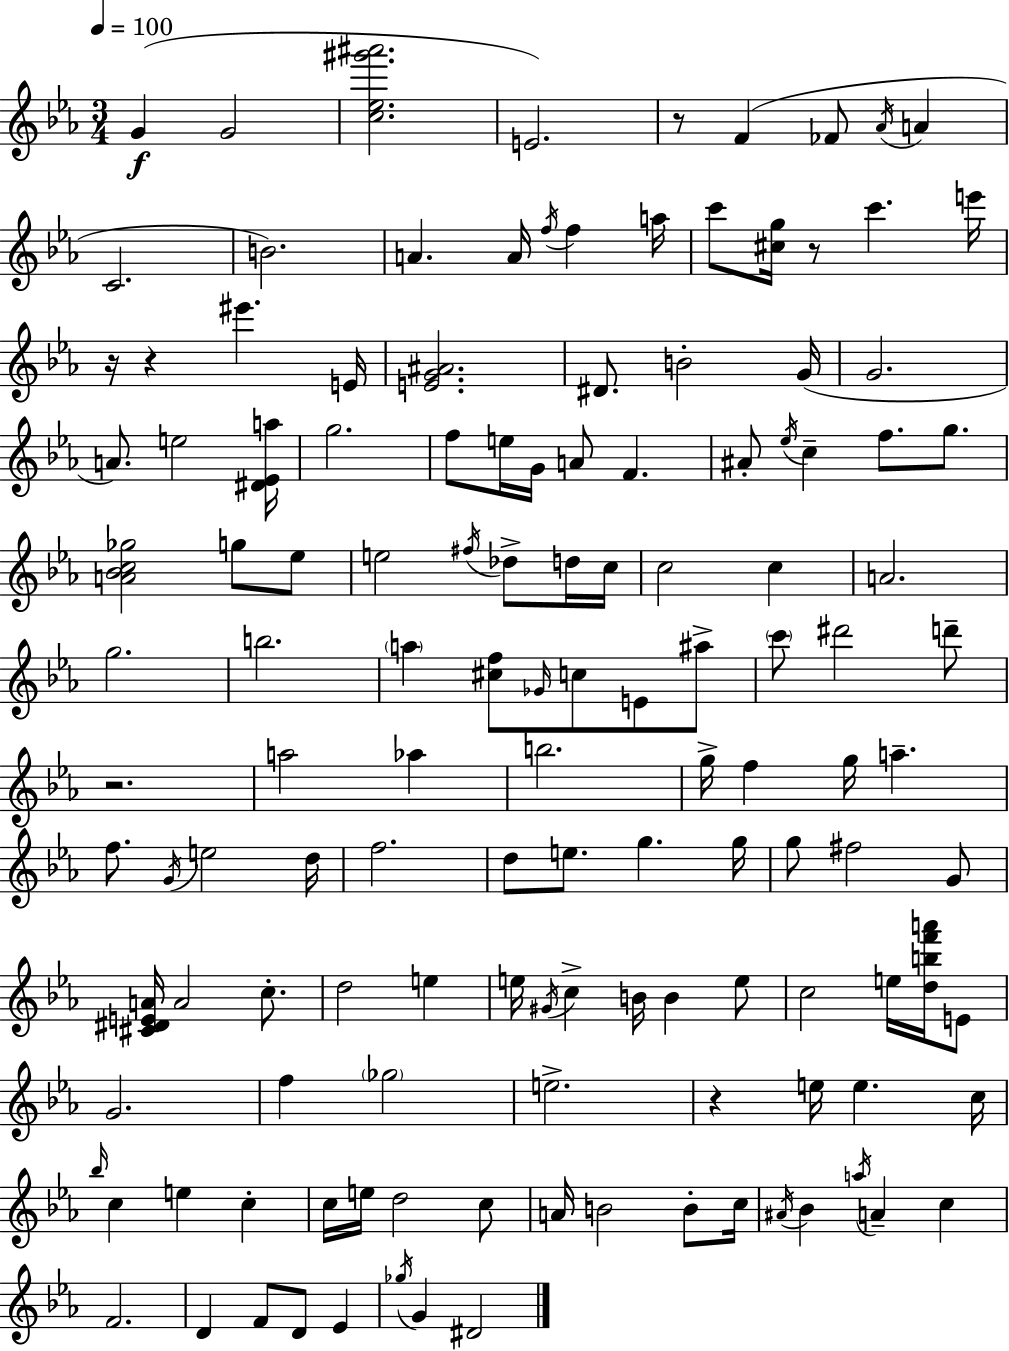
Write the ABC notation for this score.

X:1
T:
M:3/4
L:1/8
Q:1/4=100
K:Eb
(!f!G2 G4 | [ce^g'^a']6 | =E6) | z (F2 _F {/A/2} =A2 |
C6 | =B6) | =A3 =A/2 {/f/2} f2 =a/2 | c' [^cg]/2 z =c'3 =e'/2 |
z/2 z2 ^e'3 =E/2 | [=EG^A]6 | ^D3/2 .=B4 (G/2 | G6 |
=A3/2) =e4 [^D_E=a]/2 | g6 | f =e/2 G/2 =A F3 | .^A {/e/2} !tenuto!c2 f3/2 g3/2 |
[=ABc_g]4 =g e | =e4 {/^f/2} !accent!_d =d/2 c/2 | c4 c2 | =A6 |
g6 | =b6 | =a2 [^cf] {_G/2} =c =E !accent!^a | c' ^d'4 !tenuto!=d' |
z6 | =a4 _a2 | =b6 | !accent!g/2 f2 g/2 !tenuto!=a3 |
f3/2 {/G/2} =e4 d/2 | f6 | d =e3/2 g3 g/2 | g ^f4 G |
[^C^D=E=A]/2 =A4 .=c3/2 | d4 =e2 | =e/2 {/^G/2} !accent!c2 =B/2 =B2 =e | c4 =e/2 [d=bf'=a']/2 =E |
G6 | f2 _g4 | !accent!=e6 | z2 =e/2 =e3 c/2 |
{b/2} c2 =e2 .c2 | c/2 =e/2 d4 c | =A/2 =B4 .=B c/2 | {/^A/2} B2 {/=a/2} !tenuto!=A2 c2 |
F6 | D2 F D E2 | {/_g/2} =G2 ^D4 |]